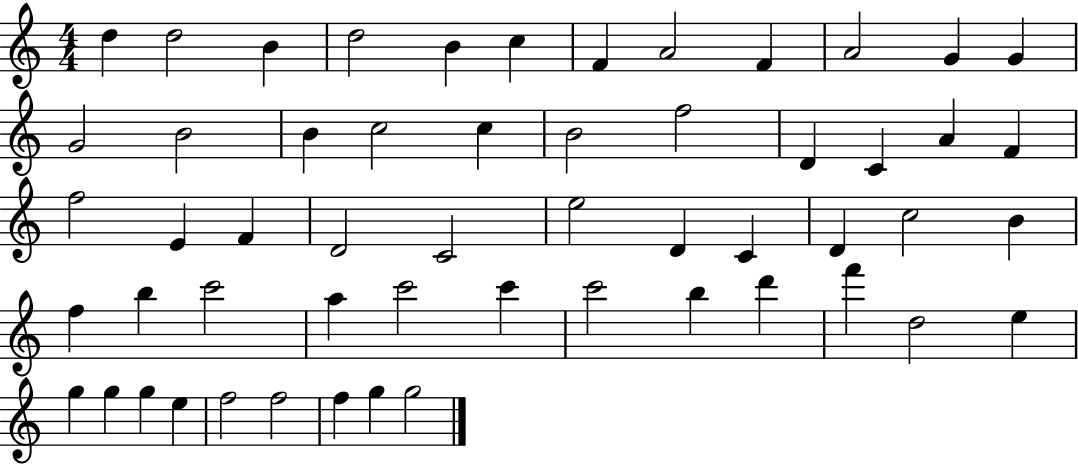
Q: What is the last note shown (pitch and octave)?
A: G5